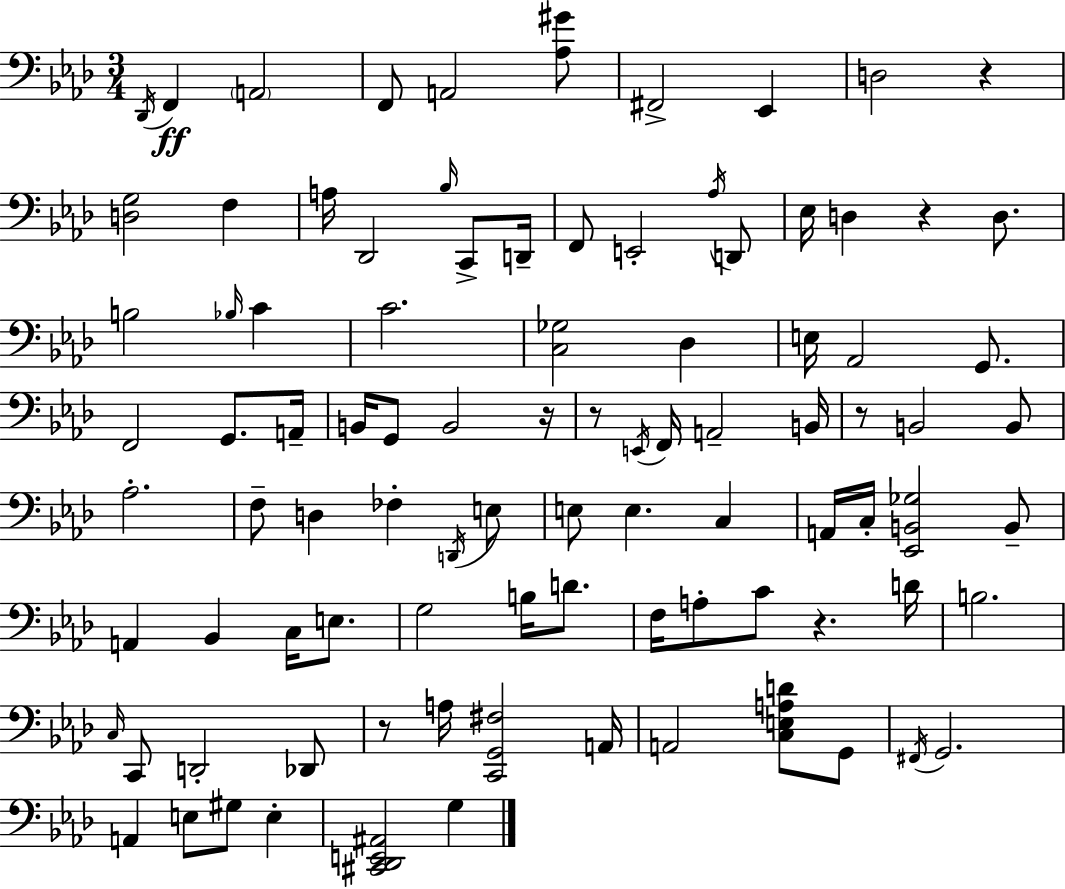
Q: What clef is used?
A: bass